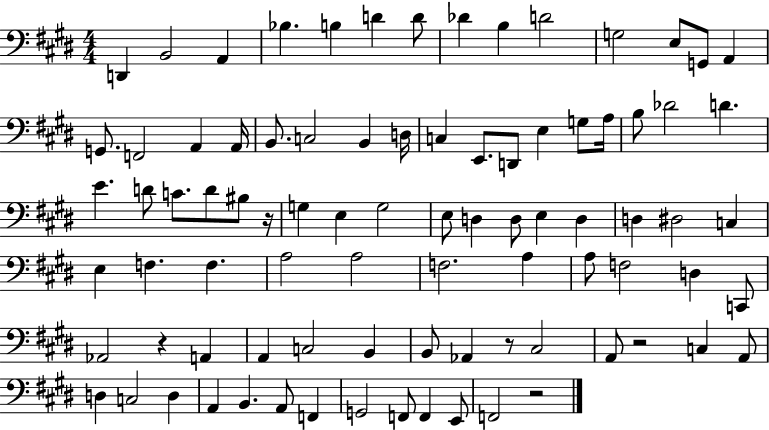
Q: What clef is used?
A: bass